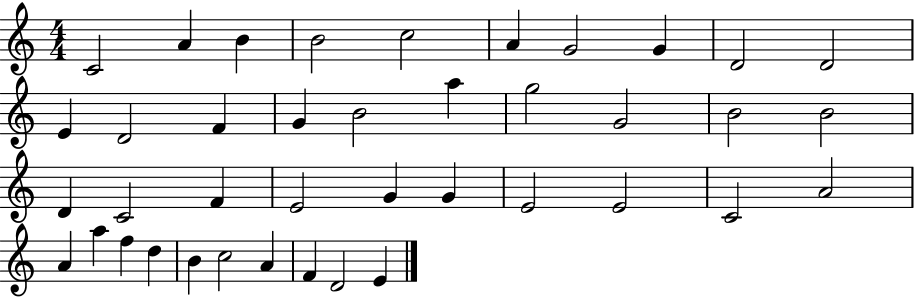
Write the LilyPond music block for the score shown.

{
  \clef treble
  \numericTimeSignature
  \time 4/4
  \key c \major
  c'2 a'4 b'4 | b'2 c''2 | a'4 g'2 g'4 | d'2 d'2 | \break e'4 d'2 f'4 | g'4 b'2 a''4 | g''2 g'2 | b'2 b'2 | \break d'4 c'2 f'4 | e'2 g'4 g'4 | e'2 e'2 | c'2 a'2 | \break a'4 a''4 f''4 d''4 | b'4 c''2 a'4 | f'4 d'2 e'4 | \bar "|."
}